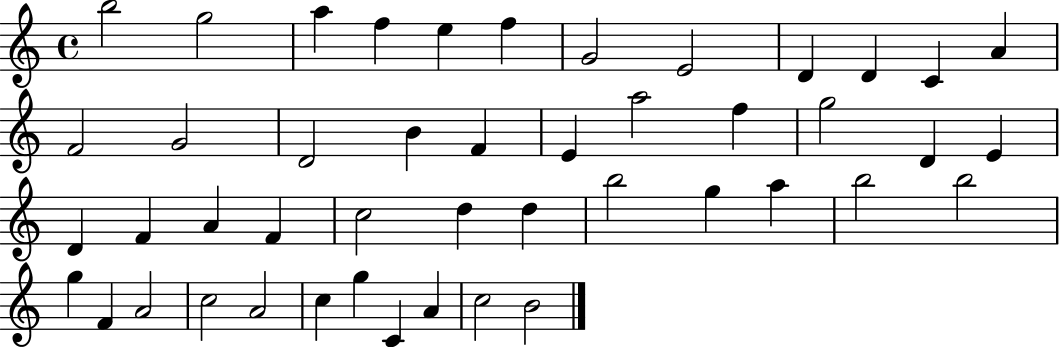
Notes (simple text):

B5/h G5/h A5/q F5/q E5/q F5/q G4/h E4/h D4/q D4/q C4/q A4/q F4/h G4/h D4/h B4/q F4/q E4/q A5/h F5/q G5/h D4/q E4/q D4/q F4/q A4/q F4/q C5/h D5/q D5/q B5/h G5/q A5/q B5/h B5/h G5/q F4/q A4/h C5/h A4/h C5/q G5/q C4/q A4/q C5/h B4/h